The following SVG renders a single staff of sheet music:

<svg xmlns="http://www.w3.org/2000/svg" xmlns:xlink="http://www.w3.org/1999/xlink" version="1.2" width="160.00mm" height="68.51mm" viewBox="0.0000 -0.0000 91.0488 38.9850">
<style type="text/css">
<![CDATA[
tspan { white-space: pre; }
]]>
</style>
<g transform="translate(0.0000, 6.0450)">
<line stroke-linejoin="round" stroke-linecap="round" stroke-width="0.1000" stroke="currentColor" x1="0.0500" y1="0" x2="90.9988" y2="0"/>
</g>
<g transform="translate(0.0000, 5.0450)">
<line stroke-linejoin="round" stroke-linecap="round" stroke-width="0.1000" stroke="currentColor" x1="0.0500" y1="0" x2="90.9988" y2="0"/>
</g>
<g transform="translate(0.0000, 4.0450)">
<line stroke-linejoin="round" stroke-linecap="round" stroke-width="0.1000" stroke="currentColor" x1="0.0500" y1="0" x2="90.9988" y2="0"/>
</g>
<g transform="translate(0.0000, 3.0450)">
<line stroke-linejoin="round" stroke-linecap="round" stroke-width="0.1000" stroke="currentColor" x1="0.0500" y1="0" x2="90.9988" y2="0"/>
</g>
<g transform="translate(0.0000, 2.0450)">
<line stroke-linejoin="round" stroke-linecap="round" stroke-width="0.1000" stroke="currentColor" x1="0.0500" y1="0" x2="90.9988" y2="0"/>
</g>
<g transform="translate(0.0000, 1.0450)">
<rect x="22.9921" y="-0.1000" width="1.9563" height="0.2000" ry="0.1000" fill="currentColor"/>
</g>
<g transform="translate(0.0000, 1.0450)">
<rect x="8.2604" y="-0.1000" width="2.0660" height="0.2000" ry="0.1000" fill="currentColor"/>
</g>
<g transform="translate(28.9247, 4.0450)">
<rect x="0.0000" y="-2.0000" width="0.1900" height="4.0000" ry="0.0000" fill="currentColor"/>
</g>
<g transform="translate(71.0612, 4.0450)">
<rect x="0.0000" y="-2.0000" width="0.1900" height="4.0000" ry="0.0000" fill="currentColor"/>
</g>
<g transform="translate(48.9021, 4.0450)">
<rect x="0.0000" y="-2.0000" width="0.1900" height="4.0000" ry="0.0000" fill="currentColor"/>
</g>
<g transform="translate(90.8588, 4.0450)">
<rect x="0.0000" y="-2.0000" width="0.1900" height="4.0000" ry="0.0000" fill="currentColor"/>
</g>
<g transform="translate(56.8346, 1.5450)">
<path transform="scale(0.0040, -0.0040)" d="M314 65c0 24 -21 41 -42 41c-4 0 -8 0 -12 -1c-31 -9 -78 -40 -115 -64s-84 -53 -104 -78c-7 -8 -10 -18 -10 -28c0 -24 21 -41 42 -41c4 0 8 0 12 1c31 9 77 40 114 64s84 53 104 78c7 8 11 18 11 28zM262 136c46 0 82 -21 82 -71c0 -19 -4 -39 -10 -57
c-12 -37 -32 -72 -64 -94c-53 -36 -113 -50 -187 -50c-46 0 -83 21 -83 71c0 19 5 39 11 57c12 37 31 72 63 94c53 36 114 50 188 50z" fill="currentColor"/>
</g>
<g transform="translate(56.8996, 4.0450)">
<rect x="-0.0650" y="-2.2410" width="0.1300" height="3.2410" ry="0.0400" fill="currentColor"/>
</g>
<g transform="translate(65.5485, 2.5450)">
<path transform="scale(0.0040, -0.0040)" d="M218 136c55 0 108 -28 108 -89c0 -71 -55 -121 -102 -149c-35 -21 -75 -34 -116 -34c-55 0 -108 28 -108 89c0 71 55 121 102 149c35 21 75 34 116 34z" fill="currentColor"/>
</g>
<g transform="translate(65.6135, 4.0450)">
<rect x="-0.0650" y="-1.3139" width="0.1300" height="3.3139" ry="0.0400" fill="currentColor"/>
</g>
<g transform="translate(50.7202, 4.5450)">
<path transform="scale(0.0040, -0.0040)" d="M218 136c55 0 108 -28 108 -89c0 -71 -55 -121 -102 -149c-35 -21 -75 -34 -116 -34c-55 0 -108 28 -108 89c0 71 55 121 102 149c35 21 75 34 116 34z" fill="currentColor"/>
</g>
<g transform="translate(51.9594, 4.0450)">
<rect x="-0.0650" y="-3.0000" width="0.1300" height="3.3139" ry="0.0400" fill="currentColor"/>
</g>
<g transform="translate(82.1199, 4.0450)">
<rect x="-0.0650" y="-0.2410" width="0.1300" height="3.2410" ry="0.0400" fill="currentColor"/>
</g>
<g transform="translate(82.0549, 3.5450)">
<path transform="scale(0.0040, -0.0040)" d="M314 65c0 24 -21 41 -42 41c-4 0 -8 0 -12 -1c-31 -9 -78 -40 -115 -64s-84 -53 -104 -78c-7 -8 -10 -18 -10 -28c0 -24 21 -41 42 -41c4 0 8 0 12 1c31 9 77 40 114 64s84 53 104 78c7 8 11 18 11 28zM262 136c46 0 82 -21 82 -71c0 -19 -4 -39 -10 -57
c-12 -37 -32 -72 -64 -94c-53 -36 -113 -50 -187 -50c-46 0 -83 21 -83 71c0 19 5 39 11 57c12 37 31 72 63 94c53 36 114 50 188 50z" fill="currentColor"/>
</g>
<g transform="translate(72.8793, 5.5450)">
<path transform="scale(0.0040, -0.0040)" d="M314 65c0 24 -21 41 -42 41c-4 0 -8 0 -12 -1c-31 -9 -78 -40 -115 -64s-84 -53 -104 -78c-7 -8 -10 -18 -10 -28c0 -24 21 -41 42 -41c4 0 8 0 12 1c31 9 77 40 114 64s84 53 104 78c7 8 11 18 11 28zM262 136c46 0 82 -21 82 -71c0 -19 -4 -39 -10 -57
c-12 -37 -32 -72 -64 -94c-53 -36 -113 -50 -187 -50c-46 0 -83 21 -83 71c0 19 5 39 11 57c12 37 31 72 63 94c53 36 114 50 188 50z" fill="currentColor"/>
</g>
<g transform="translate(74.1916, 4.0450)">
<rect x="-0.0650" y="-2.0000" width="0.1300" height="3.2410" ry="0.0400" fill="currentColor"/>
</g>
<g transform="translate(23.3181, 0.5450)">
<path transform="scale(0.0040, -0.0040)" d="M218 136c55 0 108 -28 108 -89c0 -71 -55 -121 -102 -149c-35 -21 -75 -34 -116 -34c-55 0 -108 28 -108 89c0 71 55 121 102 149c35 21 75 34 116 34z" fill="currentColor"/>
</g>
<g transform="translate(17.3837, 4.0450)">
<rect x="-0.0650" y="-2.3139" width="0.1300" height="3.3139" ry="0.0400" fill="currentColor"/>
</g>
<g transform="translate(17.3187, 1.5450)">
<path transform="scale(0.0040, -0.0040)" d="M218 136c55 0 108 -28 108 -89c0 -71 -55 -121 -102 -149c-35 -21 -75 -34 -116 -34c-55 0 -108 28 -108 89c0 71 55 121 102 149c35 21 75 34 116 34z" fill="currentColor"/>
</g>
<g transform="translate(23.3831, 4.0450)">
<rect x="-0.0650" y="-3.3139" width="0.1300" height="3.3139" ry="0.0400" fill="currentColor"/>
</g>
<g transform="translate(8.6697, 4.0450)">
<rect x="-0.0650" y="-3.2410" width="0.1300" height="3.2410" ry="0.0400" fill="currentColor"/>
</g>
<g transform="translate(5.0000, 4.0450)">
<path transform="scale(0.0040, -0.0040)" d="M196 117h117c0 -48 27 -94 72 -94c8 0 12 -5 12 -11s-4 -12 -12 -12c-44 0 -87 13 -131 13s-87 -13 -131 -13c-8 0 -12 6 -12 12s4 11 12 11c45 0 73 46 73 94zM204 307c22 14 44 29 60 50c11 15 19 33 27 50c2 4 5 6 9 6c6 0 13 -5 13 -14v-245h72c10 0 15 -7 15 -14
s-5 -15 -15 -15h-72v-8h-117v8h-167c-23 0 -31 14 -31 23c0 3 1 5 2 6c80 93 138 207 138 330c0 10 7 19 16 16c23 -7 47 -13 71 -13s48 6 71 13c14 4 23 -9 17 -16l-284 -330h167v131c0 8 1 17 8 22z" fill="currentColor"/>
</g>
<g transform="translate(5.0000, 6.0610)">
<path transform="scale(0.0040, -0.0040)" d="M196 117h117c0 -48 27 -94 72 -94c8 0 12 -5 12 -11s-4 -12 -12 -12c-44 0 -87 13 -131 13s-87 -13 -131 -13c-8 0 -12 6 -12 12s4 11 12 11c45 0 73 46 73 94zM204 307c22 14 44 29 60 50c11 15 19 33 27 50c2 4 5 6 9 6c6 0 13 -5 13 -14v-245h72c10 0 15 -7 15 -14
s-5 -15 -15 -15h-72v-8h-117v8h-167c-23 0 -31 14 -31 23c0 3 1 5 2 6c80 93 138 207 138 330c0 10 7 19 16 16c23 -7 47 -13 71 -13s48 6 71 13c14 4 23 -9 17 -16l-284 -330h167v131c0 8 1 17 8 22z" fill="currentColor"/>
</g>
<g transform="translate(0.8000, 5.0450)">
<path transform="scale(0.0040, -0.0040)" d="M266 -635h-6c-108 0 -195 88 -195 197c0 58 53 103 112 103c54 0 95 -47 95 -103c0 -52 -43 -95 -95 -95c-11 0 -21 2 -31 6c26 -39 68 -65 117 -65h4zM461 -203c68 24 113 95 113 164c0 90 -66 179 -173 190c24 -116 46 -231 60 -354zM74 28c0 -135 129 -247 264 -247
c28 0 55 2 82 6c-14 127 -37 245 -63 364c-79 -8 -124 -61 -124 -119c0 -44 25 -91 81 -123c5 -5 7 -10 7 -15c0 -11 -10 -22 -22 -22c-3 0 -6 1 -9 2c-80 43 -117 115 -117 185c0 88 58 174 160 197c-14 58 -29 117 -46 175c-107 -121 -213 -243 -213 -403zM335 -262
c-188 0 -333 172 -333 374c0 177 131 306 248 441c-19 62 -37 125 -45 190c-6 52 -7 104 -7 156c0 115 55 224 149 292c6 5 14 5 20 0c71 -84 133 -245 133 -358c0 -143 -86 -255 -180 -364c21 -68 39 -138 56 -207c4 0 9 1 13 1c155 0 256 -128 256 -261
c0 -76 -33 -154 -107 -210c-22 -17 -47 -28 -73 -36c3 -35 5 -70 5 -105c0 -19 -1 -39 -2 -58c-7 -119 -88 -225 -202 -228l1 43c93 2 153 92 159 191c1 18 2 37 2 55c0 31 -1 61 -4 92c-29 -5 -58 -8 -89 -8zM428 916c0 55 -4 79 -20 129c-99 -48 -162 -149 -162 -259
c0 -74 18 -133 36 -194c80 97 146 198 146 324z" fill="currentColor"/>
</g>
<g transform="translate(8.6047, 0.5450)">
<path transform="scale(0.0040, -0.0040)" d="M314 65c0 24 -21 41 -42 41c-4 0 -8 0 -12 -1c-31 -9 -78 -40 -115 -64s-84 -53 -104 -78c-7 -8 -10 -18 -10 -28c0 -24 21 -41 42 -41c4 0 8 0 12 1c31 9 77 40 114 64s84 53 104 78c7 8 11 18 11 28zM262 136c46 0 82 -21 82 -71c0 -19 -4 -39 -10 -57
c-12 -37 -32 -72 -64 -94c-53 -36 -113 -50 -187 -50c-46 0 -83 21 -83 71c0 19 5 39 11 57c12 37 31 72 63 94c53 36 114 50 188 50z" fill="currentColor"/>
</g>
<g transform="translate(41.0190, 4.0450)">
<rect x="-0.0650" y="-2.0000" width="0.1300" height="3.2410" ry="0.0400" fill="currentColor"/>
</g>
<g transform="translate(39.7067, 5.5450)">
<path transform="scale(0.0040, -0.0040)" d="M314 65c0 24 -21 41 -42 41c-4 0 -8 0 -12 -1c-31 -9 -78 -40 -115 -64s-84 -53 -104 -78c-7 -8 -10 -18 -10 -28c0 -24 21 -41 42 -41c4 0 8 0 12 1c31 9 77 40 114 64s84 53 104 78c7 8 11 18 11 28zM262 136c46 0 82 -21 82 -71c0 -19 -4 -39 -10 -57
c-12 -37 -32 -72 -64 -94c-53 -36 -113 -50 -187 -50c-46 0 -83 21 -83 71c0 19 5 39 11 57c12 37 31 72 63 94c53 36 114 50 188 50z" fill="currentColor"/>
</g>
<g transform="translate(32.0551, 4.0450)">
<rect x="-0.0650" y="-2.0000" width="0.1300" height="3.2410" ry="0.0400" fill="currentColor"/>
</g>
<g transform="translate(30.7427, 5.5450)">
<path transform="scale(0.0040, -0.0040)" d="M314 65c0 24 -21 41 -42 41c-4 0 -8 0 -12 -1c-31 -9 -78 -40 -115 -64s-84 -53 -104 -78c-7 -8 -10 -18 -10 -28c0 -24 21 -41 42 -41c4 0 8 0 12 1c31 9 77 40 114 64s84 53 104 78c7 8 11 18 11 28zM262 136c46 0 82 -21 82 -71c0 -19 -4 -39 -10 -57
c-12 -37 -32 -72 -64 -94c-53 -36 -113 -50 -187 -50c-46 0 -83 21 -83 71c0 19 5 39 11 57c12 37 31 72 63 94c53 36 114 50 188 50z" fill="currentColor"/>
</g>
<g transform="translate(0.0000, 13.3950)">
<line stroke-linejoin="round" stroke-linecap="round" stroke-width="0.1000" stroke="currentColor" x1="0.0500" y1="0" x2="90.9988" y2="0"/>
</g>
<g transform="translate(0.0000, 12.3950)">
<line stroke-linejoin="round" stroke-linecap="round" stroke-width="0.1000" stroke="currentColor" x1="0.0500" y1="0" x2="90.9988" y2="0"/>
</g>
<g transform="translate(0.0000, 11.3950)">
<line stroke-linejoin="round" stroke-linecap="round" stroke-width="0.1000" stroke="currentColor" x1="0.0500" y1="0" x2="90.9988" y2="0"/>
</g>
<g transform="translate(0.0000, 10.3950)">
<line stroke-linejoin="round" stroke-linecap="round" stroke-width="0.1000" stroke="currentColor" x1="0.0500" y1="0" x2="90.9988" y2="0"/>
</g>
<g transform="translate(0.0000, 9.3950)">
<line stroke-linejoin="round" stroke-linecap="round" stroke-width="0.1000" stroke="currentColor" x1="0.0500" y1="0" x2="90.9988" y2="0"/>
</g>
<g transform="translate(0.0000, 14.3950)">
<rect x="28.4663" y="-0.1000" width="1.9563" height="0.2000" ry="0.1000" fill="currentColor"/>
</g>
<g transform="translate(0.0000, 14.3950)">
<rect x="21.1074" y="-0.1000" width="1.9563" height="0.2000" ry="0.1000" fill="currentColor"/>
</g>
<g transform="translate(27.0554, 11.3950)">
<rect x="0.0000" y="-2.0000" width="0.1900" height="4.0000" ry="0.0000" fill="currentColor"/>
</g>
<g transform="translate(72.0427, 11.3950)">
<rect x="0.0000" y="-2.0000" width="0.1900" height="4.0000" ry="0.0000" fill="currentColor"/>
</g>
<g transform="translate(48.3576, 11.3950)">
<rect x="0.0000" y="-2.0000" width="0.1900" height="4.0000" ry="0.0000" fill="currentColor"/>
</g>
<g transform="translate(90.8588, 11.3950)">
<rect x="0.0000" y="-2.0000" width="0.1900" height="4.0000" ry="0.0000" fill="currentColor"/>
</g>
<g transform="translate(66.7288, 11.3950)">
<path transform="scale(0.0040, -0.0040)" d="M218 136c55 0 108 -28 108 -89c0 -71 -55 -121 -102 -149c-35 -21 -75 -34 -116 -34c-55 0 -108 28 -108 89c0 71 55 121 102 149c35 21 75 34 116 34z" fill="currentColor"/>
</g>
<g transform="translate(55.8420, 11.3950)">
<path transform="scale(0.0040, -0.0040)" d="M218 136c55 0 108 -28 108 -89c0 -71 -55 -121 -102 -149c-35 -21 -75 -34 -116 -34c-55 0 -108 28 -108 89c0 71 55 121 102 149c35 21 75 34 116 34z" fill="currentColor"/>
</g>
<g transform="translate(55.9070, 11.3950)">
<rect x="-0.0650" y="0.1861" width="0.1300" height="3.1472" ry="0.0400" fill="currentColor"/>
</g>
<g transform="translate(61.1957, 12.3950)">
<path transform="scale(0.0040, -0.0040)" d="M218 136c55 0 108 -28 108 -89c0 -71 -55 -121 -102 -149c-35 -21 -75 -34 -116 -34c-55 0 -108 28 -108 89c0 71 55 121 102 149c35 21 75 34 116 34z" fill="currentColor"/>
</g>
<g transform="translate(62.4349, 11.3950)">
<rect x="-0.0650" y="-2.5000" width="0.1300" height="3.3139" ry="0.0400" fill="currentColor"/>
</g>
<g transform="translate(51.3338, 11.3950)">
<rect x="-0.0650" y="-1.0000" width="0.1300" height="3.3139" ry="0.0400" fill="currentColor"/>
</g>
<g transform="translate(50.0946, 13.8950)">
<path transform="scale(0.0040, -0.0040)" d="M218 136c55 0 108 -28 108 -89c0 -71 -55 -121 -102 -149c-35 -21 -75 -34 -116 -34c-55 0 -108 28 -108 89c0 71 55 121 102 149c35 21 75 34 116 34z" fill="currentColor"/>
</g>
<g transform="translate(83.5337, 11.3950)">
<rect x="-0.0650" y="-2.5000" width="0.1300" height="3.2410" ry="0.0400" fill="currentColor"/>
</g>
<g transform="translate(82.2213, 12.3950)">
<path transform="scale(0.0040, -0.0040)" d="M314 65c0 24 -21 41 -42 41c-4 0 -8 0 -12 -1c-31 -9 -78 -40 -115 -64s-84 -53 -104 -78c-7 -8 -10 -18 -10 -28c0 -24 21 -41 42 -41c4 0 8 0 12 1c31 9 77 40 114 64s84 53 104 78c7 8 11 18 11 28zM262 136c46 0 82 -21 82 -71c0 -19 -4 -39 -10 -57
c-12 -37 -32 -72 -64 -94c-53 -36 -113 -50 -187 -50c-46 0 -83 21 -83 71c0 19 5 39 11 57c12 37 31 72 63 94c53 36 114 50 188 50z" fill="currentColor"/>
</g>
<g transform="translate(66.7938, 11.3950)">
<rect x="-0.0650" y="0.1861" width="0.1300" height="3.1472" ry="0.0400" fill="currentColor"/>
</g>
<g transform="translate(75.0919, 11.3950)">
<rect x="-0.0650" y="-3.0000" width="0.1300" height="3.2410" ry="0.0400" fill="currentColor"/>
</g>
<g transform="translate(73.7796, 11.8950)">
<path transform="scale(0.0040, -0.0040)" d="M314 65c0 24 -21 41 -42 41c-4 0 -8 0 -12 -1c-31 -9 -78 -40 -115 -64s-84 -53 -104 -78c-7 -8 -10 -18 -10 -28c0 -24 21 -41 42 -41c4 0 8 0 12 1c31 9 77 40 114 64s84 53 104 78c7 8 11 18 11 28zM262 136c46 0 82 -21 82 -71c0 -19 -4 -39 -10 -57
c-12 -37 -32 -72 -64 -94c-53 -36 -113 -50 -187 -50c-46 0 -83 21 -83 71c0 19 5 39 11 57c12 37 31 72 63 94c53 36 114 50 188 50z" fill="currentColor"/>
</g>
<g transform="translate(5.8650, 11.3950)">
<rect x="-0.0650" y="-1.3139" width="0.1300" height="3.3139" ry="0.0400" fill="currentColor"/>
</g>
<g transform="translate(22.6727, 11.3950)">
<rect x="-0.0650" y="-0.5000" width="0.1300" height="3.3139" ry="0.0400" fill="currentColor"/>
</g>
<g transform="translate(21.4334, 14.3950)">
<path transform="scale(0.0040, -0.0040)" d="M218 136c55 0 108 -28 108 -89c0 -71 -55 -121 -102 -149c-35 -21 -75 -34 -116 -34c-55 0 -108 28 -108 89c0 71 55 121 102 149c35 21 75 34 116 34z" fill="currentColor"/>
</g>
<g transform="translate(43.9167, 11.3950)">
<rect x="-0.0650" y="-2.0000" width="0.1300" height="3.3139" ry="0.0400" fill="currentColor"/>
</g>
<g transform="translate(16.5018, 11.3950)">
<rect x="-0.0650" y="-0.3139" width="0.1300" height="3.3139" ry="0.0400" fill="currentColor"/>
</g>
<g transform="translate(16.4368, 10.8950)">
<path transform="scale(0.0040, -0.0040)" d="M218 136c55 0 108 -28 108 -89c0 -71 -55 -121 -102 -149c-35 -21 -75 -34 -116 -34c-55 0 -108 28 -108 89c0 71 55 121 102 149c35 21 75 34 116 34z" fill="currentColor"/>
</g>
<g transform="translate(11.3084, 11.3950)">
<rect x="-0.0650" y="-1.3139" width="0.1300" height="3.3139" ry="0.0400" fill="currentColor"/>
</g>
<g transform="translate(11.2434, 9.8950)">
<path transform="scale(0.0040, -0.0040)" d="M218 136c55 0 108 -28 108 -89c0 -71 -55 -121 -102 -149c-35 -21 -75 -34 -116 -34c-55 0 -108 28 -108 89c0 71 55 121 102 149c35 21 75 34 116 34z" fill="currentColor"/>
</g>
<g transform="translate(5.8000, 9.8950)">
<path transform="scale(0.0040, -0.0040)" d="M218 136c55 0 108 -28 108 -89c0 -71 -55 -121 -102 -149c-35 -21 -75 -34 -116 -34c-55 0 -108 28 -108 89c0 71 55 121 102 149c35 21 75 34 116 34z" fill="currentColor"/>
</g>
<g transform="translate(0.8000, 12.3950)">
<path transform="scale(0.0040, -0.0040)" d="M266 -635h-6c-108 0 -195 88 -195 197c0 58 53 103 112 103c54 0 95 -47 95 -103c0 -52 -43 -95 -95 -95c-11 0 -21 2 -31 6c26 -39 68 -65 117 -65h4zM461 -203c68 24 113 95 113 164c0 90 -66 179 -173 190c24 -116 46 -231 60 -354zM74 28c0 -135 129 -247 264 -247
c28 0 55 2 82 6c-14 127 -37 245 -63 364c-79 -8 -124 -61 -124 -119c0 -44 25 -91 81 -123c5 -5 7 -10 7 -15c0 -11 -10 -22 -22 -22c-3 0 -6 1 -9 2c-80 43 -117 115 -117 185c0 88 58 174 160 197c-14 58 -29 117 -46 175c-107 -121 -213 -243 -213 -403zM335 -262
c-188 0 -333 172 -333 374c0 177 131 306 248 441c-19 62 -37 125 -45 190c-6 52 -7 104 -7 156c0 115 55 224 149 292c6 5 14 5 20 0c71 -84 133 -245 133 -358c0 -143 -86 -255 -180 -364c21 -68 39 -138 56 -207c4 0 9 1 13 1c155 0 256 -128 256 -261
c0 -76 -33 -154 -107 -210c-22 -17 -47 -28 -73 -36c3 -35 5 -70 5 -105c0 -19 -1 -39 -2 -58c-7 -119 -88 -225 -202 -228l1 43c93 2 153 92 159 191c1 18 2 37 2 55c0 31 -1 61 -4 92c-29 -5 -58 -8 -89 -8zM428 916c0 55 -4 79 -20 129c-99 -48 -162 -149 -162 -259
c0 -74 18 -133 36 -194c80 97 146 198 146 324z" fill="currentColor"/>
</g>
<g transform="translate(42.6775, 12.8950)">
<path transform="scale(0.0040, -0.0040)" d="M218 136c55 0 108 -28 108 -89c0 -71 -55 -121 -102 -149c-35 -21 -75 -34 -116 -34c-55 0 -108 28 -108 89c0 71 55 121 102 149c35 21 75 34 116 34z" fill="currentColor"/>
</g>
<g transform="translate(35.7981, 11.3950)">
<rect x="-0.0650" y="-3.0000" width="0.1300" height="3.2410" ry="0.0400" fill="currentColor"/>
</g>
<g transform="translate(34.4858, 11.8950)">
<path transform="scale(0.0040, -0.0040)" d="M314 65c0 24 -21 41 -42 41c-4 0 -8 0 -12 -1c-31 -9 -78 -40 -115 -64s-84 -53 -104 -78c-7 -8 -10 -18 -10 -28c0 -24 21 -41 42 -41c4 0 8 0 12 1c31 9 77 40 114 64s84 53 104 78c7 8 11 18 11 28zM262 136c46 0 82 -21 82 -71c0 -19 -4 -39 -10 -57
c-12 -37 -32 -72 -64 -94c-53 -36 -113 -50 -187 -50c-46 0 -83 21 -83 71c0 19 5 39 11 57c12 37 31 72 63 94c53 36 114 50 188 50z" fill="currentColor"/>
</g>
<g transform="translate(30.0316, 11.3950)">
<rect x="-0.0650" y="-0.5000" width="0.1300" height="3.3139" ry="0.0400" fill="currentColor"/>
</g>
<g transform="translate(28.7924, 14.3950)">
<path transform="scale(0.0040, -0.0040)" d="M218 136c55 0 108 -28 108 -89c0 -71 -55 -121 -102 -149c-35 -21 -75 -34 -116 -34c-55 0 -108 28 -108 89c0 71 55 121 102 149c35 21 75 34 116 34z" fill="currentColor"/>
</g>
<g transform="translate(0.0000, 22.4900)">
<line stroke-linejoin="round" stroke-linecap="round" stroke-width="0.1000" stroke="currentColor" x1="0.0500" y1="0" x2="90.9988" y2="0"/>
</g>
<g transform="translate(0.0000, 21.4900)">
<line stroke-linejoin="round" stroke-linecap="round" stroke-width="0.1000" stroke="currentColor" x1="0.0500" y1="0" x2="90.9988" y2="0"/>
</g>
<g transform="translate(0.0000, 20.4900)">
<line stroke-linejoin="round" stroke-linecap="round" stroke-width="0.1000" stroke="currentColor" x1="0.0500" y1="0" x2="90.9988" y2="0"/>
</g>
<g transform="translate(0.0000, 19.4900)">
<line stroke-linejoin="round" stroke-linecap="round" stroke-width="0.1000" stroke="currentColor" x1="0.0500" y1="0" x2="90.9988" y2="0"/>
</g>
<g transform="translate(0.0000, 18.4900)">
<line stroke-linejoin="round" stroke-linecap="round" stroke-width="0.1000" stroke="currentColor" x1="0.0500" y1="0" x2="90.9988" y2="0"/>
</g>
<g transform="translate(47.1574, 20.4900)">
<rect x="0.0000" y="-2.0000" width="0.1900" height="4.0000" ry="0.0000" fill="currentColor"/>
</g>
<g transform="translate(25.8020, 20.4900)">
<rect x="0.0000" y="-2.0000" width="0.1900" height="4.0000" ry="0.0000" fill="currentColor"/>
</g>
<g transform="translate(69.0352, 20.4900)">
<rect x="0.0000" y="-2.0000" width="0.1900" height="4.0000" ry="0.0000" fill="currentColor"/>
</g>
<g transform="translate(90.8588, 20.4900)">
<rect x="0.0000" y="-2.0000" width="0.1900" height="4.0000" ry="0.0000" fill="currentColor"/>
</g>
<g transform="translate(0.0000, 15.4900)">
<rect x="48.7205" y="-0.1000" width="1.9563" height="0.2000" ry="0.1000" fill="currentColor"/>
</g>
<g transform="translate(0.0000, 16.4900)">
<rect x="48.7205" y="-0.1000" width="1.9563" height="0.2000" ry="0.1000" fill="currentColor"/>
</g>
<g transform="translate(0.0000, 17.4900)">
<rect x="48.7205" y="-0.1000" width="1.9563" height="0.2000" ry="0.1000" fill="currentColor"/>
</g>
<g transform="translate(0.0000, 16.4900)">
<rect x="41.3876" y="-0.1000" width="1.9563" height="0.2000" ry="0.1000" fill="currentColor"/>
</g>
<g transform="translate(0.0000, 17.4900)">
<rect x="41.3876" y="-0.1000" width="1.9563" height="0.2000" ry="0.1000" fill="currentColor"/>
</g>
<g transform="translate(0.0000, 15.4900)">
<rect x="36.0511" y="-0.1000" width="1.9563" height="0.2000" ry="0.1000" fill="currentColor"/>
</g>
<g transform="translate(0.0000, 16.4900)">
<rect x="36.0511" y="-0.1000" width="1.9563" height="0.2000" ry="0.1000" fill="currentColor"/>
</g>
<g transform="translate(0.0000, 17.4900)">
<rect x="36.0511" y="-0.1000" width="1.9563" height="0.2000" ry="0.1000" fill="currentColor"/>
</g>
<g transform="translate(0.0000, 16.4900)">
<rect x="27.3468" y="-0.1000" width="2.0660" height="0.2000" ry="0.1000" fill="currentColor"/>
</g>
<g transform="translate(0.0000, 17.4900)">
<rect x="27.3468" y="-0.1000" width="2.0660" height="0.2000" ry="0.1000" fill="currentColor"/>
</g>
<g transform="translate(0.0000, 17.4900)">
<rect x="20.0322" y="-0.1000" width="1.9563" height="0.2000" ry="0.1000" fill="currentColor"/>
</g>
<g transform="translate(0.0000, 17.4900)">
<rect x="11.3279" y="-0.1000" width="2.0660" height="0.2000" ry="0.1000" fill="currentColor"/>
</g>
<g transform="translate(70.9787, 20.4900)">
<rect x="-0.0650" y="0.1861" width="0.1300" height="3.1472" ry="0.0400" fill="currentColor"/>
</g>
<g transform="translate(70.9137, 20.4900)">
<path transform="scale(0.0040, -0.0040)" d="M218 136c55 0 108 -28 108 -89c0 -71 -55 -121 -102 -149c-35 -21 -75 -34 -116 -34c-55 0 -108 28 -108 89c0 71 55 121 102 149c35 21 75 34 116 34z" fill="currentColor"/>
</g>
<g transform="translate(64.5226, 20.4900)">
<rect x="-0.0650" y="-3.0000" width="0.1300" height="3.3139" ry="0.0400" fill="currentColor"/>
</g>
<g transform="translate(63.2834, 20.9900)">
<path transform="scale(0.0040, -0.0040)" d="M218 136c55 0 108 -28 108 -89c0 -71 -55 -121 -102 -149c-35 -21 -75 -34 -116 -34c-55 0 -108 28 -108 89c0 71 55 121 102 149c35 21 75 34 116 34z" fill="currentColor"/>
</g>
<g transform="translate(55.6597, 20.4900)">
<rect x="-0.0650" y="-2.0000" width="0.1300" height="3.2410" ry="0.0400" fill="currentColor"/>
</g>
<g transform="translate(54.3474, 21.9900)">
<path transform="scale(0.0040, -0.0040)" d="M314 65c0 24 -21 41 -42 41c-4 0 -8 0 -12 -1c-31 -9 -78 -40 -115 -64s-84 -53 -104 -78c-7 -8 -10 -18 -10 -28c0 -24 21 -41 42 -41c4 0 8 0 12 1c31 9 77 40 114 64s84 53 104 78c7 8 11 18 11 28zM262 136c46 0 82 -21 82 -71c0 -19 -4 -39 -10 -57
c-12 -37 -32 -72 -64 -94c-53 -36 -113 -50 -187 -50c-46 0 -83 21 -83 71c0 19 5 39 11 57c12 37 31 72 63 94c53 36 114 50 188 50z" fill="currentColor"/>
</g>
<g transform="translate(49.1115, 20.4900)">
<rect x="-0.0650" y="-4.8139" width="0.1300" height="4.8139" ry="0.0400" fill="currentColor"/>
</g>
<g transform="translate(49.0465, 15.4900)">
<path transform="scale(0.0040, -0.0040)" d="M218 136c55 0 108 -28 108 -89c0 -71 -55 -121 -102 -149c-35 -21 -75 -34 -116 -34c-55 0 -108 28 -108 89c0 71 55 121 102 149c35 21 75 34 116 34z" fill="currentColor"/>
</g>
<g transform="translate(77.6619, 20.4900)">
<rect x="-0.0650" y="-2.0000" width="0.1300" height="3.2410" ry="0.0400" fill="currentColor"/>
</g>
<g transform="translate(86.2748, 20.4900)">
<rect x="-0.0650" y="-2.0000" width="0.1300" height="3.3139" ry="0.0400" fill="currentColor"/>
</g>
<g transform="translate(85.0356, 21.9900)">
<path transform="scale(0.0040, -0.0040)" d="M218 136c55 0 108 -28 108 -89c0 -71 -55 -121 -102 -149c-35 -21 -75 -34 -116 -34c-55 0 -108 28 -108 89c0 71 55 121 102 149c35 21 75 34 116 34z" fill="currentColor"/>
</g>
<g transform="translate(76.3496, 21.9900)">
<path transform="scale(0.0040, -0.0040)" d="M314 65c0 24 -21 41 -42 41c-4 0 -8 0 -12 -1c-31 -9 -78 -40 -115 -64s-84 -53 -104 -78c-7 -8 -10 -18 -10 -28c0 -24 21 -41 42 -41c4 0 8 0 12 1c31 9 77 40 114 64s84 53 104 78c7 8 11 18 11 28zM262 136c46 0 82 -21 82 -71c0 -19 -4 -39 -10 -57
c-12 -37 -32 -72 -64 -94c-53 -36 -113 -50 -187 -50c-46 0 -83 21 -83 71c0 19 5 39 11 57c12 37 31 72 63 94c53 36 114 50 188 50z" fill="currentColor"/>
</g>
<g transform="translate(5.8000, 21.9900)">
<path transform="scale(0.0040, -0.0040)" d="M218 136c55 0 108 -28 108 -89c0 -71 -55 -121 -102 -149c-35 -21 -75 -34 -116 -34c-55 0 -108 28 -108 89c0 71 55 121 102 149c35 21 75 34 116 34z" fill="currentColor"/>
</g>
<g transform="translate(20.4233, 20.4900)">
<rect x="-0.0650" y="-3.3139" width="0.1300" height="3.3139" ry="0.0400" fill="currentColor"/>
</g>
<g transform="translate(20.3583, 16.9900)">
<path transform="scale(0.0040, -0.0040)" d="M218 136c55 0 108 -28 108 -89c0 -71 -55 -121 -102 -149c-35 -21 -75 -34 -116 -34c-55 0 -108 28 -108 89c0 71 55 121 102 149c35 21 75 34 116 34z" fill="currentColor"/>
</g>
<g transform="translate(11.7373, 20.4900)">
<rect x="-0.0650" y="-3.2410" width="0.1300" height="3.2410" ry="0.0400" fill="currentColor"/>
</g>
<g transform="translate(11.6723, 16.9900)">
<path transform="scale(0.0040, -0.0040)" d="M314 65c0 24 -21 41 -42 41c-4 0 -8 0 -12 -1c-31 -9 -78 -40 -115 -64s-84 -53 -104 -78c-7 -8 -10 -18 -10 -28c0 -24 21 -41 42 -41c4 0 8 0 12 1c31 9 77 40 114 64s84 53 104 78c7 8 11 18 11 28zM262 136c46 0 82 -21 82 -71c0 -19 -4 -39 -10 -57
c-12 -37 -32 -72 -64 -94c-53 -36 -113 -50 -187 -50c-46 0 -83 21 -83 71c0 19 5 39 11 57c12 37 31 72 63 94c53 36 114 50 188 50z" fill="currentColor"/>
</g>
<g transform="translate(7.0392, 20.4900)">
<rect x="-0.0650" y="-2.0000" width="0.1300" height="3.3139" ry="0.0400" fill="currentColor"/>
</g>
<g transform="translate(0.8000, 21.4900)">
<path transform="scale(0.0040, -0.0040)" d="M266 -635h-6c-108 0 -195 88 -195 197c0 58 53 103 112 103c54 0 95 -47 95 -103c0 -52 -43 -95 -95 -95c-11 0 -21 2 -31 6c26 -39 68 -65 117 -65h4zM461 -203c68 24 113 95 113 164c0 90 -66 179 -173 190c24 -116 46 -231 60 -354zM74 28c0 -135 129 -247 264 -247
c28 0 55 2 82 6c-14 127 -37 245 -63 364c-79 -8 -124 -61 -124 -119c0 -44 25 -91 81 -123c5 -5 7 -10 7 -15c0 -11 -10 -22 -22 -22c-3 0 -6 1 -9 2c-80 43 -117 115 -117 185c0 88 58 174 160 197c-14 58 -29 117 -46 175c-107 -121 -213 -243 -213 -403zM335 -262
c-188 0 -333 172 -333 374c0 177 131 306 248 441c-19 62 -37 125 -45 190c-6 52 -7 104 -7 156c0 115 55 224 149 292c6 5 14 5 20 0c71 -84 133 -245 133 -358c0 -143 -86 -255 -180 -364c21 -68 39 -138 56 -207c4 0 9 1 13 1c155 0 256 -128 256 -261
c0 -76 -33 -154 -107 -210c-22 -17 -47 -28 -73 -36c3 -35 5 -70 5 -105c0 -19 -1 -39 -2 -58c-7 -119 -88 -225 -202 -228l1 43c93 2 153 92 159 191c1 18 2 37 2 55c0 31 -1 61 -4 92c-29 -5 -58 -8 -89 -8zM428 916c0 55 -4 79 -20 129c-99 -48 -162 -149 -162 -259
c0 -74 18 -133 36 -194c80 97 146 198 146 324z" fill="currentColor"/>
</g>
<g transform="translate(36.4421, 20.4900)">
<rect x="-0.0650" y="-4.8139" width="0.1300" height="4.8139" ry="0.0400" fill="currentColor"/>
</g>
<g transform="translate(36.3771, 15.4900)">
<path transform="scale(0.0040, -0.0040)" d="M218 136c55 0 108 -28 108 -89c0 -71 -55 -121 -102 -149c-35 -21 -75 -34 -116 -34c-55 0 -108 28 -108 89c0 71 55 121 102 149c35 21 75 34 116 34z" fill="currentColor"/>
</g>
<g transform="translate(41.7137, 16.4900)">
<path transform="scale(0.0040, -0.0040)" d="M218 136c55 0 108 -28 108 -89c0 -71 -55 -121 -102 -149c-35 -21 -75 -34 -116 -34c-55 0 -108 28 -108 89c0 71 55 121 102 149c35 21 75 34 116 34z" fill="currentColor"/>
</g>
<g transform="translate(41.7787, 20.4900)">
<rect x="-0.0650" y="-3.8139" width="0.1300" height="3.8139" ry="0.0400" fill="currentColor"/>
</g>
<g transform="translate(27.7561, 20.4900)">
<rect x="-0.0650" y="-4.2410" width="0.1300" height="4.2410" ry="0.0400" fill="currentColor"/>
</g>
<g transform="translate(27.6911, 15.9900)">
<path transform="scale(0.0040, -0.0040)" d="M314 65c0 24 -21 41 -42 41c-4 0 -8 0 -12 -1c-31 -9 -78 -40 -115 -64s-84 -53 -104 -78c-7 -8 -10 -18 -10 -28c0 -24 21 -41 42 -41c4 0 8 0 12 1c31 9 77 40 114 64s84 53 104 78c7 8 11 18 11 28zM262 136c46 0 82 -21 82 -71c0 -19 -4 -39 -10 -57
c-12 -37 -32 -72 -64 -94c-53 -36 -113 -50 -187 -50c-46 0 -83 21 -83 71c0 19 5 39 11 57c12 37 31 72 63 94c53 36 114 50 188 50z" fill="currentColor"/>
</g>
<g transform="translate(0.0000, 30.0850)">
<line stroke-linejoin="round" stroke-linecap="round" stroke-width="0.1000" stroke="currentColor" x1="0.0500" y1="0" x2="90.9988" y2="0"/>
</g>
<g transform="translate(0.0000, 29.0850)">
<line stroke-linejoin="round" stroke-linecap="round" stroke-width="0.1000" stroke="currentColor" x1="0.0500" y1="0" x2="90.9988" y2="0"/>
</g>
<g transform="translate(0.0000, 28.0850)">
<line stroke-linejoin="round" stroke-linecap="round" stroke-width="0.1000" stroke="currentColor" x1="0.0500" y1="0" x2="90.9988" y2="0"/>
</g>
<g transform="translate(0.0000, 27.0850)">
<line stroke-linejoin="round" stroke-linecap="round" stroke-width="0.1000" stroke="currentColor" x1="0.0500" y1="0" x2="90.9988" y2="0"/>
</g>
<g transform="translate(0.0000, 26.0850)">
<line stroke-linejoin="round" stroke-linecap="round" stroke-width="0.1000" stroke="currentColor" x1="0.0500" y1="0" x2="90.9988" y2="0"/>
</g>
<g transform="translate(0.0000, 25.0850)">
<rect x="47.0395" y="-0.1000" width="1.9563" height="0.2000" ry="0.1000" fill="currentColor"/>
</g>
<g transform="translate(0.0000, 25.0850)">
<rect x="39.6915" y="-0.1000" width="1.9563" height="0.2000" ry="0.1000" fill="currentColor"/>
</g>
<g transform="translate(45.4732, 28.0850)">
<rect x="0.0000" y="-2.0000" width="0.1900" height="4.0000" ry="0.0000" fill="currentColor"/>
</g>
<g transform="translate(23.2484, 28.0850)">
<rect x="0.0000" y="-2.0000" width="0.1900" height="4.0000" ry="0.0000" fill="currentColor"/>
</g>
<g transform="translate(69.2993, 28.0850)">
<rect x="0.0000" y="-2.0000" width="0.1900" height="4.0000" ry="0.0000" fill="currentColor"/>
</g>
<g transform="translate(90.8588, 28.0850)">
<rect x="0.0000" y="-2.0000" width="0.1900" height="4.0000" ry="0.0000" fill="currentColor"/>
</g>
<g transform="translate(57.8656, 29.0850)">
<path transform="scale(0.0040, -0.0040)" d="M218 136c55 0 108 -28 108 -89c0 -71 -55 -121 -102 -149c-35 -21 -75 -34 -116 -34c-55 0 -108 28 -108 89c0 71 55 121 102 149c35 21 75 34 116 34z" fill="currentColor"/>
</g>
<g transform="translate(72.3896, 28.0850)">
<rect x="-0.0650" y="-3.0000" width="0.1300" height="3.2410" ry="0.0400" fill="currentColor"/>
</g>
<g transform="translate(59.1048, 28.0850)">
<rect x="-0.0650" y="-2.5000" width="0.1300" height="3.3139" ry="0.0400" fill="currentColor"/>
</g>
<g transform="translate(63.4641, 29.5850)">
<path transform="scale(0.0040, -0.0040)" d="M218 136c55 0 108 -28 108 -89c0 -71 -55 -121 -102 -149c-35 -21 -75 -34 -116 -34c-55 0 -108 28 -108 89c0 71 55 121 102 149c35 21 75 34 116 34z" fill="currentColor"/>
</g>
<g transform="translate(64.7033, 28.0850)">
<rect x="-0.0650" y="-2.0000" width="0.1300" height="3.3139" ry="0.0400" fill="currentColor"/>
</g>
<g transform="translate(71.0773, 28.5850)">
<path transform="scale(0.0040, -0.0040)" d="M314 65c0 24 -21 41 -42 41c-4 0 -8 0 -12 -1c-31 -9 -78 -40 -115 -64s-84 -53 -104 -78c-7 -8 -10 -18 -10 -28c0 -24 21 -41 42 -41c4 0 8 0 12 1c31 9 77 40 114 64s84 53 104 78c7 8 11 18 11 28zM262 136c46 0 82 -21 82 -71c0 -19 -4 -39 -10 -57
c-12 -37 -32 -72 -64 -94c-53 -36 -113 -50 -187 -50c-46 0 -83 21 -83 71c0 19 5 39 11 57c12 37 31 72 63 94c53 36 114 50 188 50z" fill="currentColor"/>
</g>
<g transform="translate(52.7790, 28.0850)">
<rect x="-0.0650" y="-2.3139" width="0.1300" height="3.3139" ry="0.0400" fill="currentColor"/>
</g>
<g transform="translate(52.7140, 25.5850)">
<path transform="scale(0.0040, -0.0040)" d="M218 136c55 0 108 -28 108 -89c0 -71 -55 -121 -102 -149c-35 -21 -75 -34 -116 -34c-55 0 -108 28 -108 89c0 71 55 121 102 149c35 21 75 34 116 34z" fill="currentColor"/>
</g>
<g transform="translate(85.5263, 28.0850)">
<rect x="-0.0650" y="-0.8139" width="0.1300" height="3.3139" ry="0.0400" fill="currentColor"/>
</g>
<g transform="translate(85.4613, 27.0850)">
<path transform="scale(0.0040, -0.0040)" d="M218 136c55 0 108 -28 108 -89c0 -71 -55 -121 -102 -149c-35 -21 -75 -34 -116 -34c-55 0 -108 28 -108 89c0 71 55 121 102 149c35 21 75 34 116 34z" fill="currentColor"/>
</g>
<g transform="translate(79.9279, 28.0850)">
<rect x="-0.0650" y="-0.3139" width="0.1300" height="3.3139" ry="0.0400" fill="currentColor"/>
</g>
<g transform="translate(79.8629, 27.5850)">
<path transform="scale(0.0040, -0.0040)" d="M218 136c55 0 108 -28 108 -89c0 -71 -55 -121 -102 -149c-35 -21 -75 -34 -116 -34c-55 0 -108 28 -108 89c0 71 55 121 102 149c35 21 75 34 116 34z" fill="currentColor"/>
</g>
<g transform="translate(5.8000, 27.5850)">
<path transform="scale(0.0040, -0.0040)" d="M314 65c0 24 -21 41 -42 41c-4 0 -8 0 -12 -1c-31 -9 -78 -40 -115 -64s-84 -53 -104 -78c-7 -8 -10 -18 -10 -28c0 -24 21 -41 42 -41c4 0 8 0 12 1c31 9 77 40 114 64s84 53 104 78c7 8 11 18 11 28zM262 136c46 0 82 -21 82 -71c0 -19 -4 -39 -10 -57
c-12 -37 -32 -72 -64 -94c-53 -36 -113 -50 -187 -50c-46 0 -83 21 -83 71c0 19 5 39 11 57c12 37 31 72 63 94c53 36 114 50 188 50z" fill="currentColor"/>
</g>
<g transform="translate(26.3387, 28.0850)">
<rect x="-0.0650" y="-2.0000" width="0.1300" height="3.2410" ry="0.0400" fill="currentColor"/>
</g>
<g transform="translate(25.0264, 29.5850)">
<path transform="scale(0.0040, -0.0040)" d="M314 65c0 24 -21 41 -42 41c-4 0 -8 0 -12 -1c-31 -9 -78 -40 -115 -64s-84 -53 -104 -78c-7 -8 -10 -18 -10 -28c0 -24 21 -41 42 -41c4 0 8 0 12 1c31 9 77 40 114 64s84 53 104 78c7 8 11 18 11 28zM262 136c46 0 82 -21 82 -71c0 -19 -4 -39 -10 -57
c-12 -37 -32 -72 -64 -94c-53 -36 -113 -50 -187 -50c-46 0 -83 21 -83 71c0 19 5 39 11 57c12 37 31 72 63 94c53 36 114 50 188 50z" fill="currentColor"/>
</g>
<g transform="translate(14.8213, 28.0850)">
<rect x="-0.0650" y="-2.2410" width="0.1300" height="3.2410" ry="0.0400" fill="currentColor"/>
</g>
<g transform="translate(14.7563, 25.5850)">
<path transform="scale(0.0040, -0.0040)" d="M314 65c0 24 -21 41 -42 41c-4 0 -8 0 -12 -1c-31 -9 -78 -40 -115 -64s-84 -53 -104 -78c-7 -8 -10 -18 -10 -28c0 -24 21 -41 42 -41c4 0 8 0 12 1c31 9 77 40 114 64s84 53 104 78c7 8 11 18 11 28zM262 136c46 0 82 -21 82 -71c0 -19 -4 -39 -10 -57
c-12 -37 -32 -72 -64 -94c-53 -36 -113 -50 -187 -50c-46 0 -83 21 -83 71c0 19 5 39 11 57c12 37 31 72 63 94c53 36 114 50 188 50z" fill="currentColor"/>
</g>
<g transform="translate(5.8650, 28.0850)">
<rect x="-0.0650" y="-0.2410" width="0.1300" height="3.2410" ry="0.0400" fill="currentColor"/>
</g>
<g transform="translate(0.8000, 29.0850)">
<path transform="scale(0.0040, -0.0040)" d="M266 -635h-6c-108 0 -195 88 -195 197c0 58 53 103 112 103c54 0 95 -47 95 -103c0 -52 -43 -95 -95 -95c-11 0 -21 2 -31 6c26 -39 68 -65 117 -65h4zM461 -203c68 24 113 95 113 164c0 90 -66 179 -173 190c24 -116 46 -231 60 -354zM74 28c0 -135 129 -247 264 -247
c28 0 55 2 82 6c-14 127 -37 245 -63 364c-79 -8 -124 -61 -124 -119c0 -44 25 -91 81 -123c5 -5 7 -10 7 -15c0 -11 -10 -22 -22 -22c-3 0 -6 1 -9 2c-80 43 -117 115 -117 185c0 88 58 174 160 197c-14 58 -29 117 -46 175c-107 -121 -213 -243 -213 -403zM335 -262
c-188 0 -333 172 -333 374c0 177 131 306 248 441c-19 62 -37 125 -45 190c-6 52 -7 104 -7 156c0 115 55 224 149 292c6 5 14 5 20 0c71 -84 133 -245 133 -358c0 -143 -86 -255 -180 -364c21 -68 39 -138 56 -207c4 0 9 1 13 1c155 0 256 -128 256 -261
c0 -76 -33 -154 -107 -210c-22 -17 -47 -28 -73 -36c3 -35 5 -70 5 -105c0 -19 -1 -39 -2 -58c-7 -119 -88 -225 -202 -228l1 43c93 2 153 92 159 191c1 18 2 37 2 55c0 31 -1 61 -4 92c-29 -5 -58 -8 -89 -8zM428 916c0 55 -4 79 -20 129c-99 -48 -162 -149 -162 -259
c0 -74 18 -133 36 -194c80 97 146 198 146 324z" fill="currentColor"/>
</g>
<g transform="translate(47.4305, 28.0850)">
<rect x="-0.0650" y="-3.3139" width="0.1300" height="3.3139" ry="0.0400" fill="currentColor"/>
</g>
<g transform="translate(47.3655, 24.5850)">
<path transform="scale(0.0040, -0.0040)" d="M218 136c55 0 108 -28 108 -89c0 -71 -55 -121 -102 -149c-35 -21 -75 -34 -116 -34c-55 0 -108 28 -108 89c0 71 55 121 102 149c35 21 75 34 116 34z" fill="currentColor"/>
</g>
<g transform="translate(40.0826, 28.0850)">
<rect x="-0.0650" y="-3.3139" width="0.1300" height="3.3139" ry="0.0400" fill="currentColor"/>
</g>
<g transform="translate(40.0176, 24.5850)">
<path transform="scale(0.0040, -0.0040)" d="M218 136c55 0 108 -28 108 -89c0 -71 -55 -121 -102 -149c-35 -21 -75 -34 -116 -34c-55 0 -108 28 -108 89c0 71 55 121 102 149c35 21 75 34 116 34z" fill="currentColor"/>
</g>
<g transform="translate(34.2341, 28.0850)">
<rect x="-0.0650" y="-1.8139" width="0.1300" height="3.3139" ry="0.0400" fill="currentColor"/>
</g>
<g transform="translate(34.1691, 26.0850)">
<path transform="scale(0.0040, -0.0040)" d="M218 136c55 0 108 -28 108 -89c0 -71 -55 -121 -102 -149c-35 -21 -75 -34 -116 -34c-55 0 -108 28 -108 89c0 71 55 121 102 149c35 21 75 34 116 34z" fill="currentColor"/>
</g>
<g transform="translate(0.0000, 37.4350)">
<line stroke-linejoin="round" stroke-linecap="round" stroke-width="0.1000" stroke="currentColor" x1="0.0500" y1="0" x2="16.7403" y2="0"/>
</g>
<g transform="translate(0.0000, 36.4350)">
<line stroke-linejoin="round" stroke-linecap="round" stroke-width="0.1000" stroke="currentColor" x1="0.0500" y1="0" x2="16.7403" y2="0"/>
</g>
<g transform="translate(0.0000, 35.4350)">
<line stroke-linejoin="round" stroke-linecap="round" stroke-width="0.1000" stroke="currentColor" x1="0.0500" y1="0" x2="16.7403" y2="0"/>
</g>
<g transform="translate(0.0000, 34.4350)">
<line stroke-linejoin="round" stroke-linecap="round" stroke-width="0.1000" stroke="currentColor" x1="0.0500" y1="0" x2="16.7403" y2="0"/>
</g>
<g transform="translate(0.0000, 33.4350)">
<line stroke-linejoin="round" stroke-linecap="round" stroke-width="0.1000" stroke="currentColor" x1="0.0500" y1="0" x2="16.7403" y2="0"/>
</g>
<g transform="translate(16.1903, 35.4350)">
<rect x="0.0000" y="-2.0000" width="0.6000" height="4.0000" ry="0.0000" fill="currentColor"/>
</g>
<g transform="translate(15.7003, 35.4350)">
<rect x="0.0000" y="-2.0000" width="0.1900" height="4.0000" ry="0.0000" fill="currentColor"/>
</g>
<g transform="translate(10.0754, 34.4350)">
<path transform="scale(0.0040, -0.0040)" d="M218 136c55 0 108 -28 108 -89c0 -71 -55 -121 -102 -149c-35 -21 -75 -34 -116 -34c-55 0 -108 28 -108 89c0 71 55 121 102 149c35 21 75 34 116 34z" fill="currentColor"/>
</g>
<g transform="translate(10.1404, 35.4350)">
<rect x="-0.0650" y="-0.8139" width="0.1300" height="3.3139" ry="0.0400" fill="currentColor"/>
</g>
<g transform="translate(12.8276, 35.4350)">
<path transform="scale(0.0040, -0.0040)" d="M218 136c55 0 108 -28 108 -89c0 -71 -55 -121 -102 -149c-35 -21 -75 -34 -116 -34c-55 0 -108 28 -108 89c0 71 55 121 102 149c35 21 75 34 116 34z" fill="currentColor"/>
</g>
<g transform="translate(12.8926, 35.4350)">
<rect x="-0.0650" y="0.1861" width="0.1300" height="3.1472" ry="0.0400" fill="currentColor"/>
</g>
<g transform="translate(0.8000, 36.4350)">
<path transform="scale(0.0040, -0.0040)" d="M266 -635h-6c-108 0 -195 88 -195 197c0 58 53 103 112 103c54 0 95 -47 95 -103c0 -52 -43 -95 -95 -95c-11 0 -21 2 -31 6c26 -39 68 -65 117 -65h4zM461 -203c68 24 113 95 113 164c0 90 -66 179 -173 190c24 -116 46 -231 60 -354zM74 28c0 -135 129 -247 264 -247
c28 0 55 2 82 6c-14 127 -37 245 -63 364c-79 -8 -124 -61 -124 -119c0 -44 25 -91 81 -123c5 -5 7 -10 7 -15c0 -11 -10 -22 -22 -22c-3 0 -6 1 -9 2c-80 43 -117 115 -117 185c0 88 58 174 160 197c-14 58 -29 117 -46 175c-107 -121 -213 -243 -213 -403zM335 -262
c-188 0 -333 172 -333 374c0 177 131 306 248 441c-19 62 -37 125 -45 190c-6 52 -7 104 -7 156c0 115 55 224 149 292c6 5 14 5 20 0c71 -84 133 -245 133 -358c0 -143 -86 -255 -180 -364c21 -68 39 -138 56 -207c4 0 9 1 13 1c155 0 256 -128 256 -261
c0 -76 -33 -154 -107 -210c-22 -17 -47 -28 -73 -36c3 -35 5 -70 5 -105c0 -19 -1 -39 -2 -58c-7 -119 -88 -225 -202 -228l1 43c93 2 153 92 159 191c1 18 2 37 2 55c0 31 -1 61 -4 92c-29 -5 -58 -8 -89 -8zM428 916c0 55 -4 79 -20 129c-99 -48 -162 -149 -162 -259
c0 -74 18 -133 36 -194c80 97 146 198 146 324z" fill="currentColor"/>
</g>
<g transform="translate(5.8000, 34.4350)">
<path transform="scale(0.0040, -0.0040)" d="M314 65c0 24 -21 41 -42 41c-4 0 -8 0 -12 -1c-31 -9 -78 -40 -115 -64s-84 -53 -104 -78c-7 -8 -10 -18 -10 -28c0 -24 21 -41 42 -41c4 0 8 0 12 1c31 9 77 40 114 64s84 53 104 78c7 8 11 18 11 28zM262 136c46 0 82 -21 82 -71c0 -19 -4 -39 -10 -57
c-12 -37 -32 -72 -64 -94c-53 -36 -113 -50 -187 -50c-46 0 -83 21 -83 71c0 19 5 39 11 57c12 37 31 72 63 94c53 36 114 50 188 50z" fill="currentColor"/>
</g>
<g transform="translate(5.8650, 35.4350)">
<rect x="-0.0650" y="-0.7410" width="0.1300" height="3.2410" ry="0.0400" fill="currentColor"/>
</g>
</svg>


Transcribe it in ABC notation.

X:1
T:
M:4/4
L:1/8
K:C
b4 g2 b2 | F4 F4 | A2 g4 e2 | F4 c4 |
e2 e2 c2 C2 | C2 A4 F2 | D2 B2 G2 B2 | A4 G4 |
F2 b4 b2 | d'4 e'2 c'2 | e'2 F4 A2 | B2 F4 F2 |
c4 g4 | F4 f2 b2 | b2 g2 G2 F2 | A4 c2 d2 |
d4 d2 B2 |]